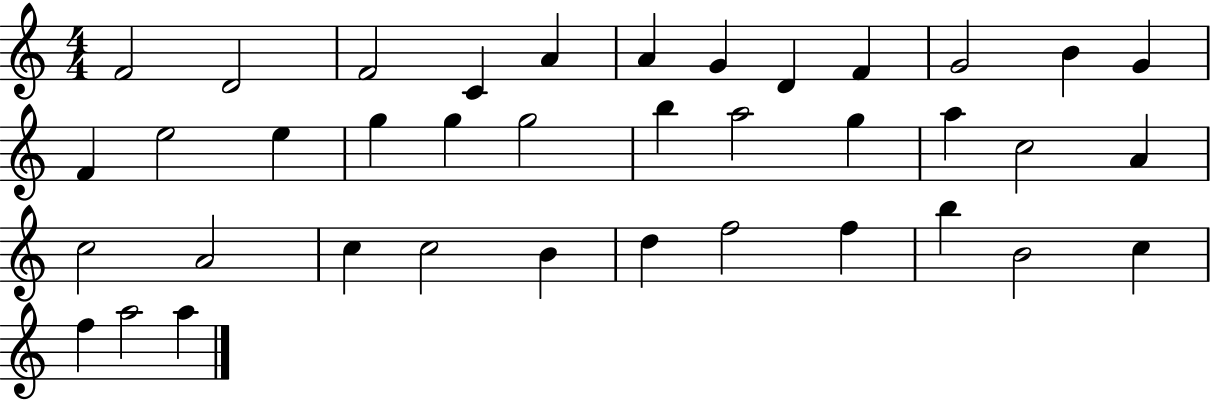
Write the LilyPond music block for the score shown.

{
  \clef treble
  \numericTimeSignature
  \time 4/4
  \key c \major
  f'2 d'2 | f'2 c'4 a'4 | a'4 g'4 d'4 f'4 | g'2 b'4 g'4 | \break f'4 e''2 e''4 | g''4 g''4 g''2 | b''4 a''2 g''4 | a''4 c''2 a'4 | \break c''2 a'2 | c''4 c''2 b'4 | d''4 f''2 f''4 | b''4 b'2 c''4 | \break f''4 a''2 a''4 | \bar "|."
}